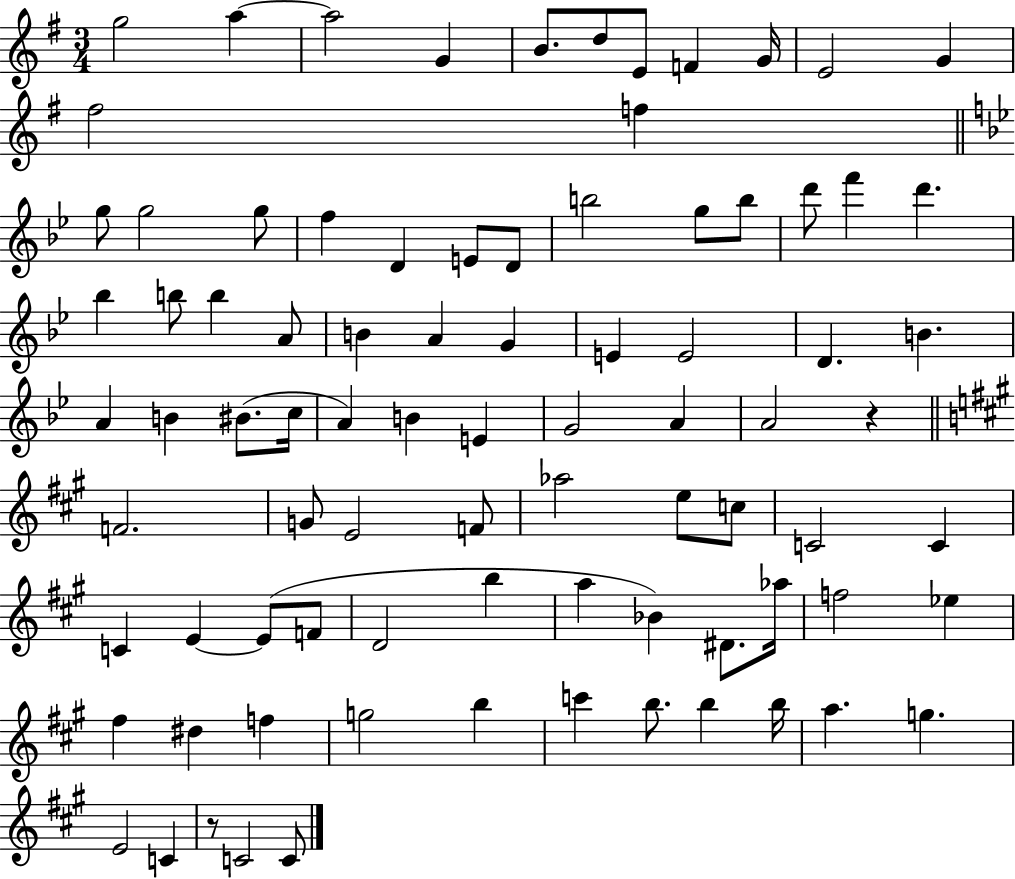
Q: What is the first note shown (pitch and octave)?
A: G5